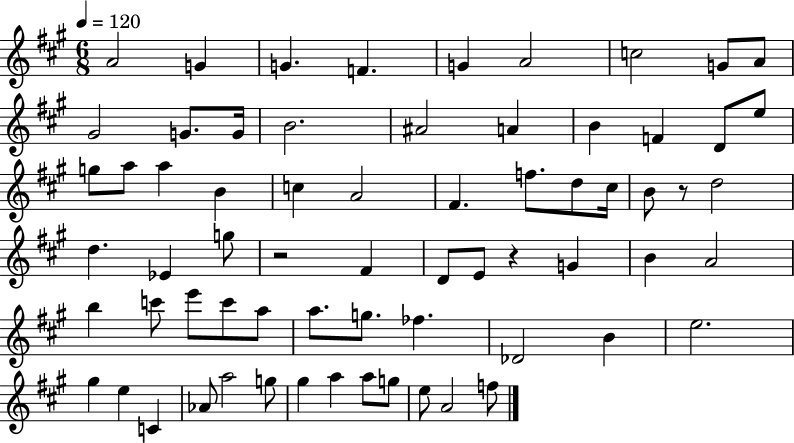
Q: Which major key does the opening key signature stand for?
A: A major